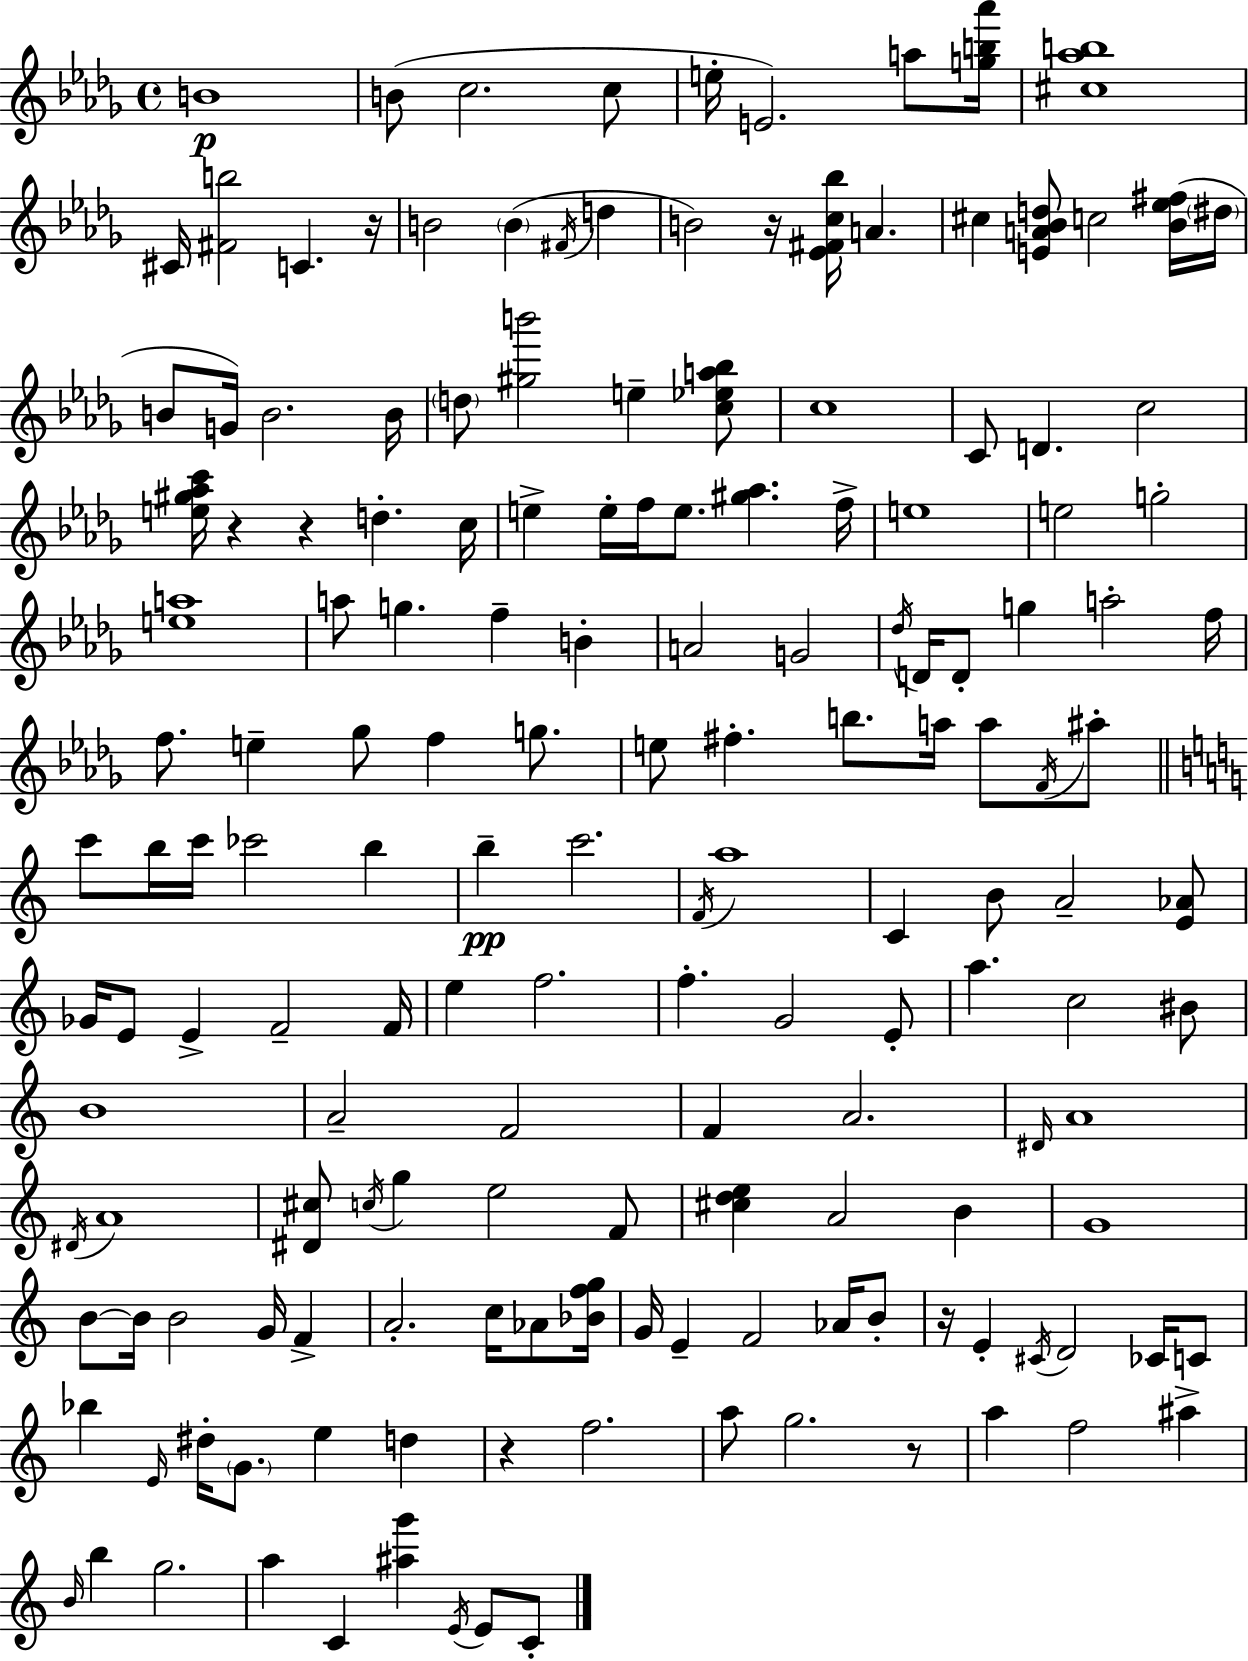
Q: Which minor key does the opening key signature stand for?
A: Bb minor